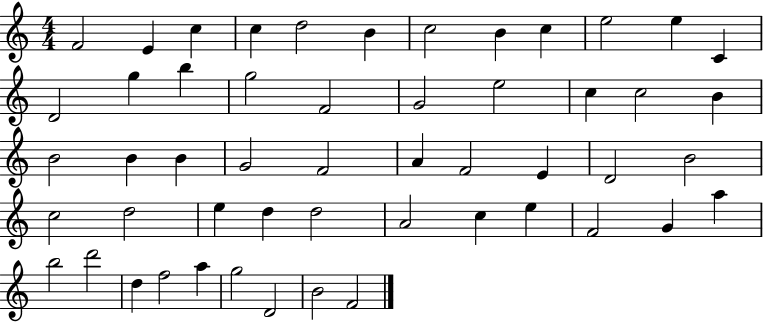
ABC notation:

X:1
T:
M:4/4
L:1/8
K:C
F4 E2 c2 | c2 d4 B2 | c4 B2 c2 | e4 e2 C2 |
D4 g2 b2 | g4 F4 | G4 e4 | c2 c4 B2 |
B4 B2 B2 | G4 F4 | A2 F4 E2 | D4 B4 |
c4 d4 | e2 d2 d4 | A4 c2 e2 | F4 G2 a2 |
b4 d'4 | d2 f4 a2 | g4 D4 | B4 F4 |]